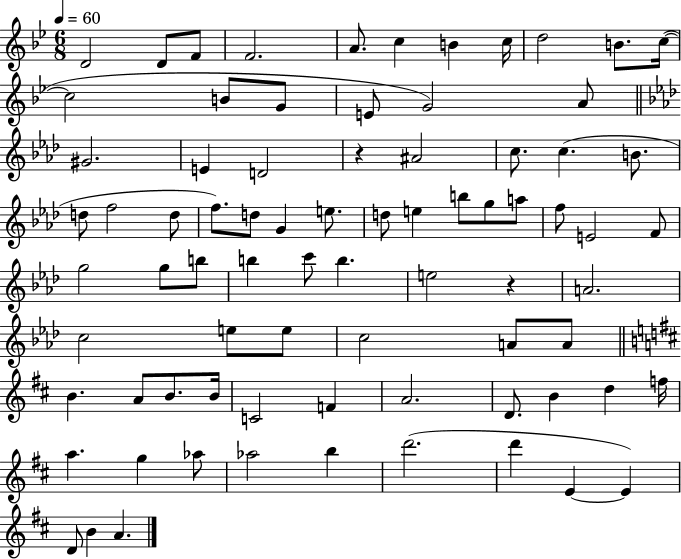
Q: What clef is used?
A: treble